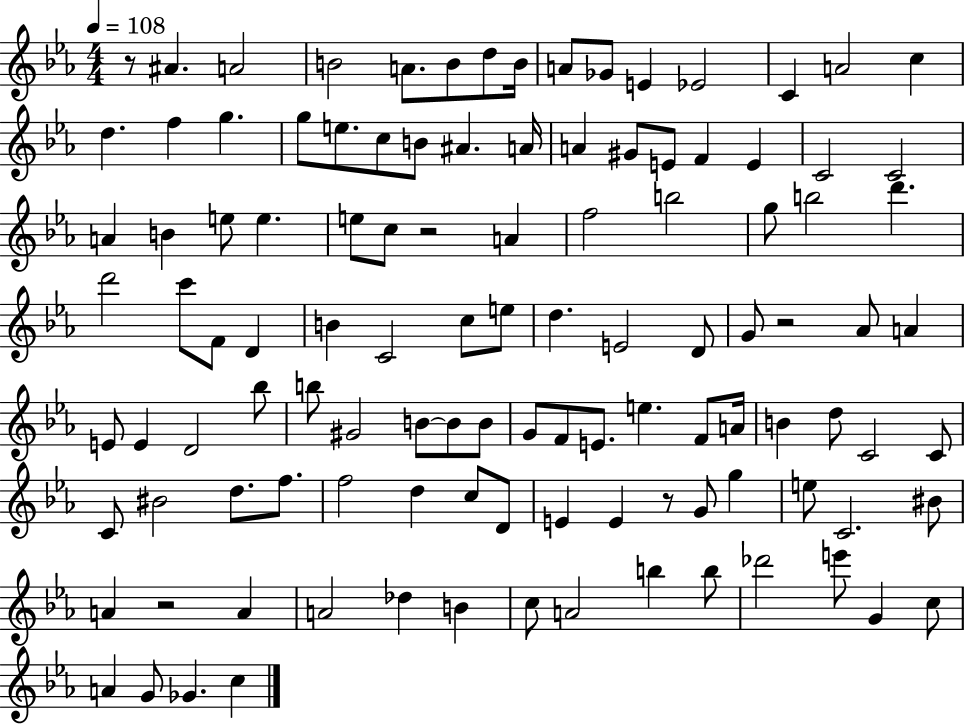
R/e A#4/q. A4/h B4/h A4/e. B4/e D5/e B4/s A4/e Gb4/e E4/q Eb4/h C4/q A4/h C5/q D5/q. F5/q G5/q. G5/e E5/e. C5/e B4/e A#4/q. A4/s A4/q G#4/e E4/e F4/q E4/q C4/h C4/h A4/q B4/q E5/e E5/q. E5/e C5/e R/h A4/q F5/h B5/h G5/e B5/h D6/q. D6/h C6/e F4/e D4/q B4/q C4/h C5/e E5/e D5/q. E4/h D4/e G4/e R/h Ab4/e A4/q E4/e E4/q D4/h Bb5/e B5/e G#4/h B4/e B4/e B4/e G4/e F4/e E4/e. E5/q. F4/e A4/s B4/q D5/e C4/h C4/e C4/e B#4/h D5/e. F5/e. F5/h D5/q C5/e D4/e E4/q E4/q R/e G4/e G5/q E5/e C4/h. B#4/e A4/q R/h A4/q A4/h Db5/q B4/q C5/e A4/h B5/q B5/e Db6/h E6/e G4/q C5/e A4/q G4/e Gb4/q. C5/q